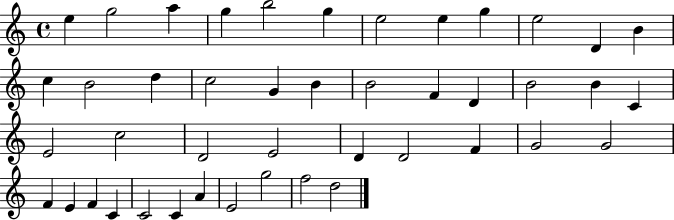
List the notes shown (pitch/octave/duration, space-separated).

E5/q G5/h A5/q G5/q B5/h G5/q E5/h E5/q G5/q E5/h D4/q B4/q C5/q B4/h D5/q C5/h G4/q B4/q B4/h F4/q D4/q B4/h B4/q C4/q E4/h C5/h D4/h E4/h D4/q D4/h F4/q G4/h G4/h F4/q E4/q F4/q C4/q C4/h C4/q A4/q E4/h G5/h F5/h D5/h